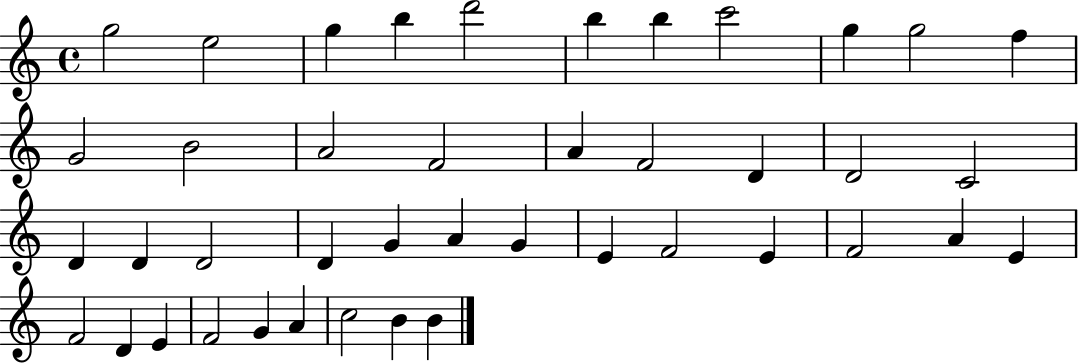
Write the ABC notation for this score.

X:1
T:
M:C
L:1/8
K:C
g4 e4 | g2 b2 d'4 | b2 b2 c'4 | g2 g4 f2 |
G4 B4 | A4 F4 | A2 F4 D2 | D4 C4 |
D2 D2 D4 | D2 G2 A2 G2 | E2 F4 E2 | F4 A2 E2 |
F4 D2 E2 | F4 G2 A2 | c4 B2 B2 |]